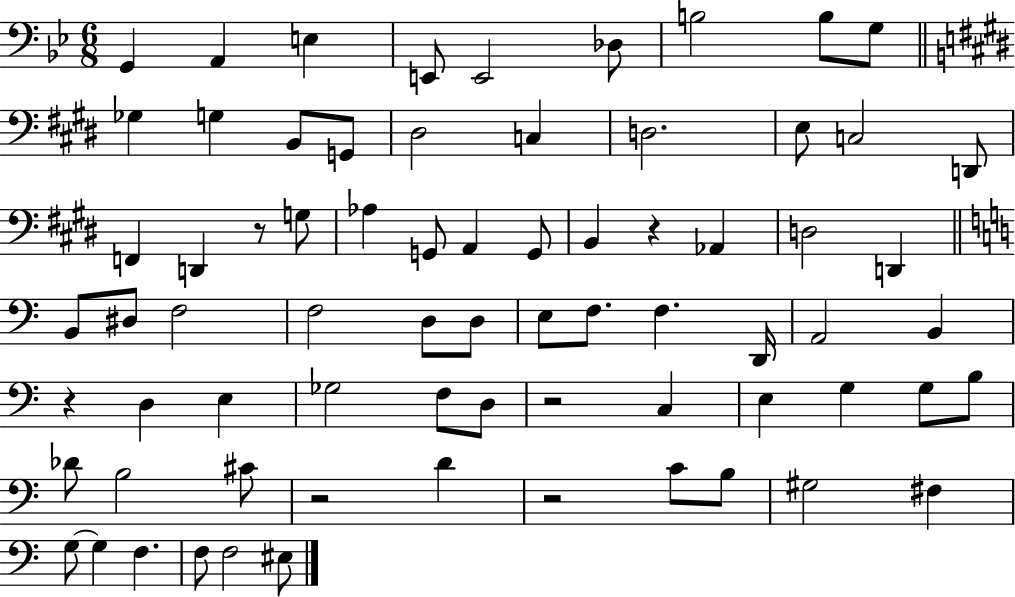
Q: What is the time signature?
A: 6/8